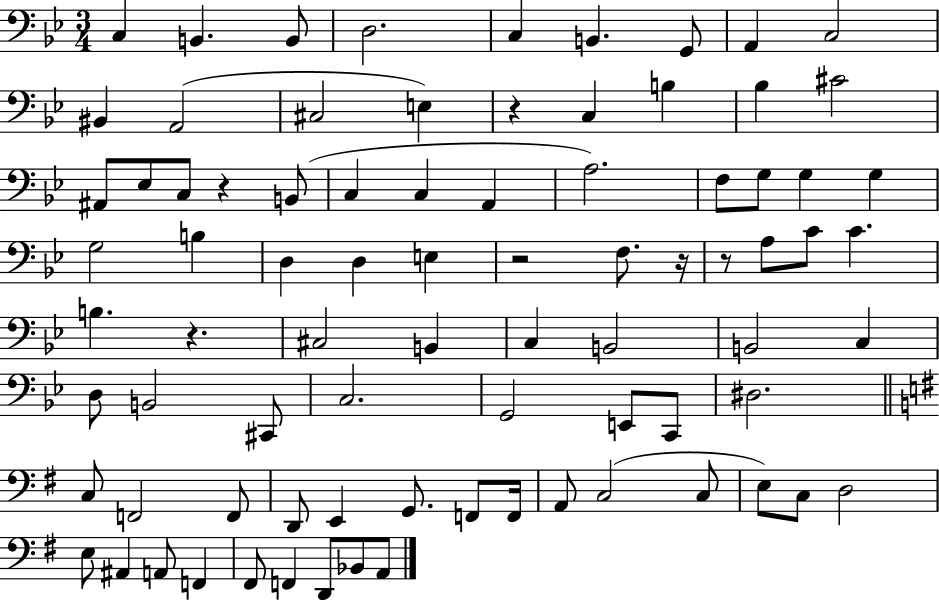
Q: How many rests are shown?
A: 6